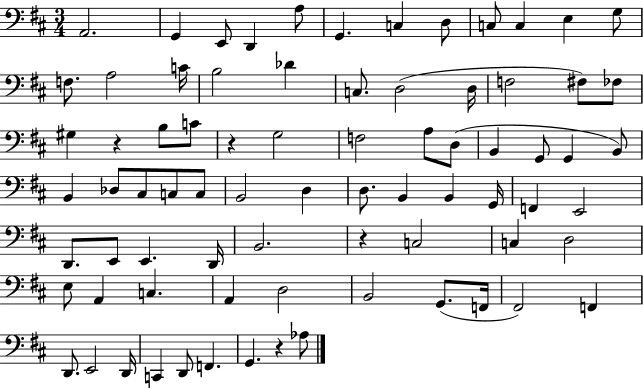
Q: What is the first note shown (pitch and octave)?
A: A2